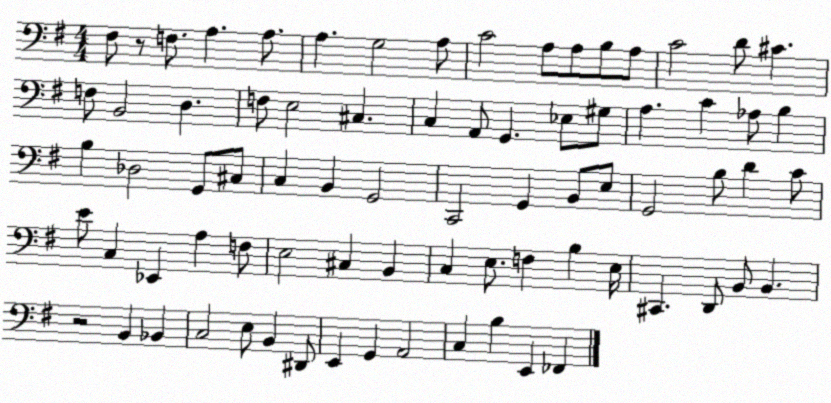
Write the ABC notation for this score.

X:1
T:
M:4/4
L:1/8
K:G clef=bass
F, z =F,3/2 A,3 A,3/2 | A,3 G,4 A, | C4 A, A, B, A, | C4 D ^C3 |
=F, B,,4 D,3 | =F, E,4 ^C,3 | C,2 A,, G,,3 _E, ^G, | A,3 C2 _A, B,2 |
B,2 _D,4 G,, ^C, | C,2 B,,2 G,,4 | C,,4 G,,2 B,, E, | G,,4 B, D2 C |
E C,2 _E,,2 A,2 =F, | E,4 ^C,2 B,,2 | C,2 E,3/2 =F,2 B,2 E,/2 | ^C,,3 D,, B,, B,,3 |
z4 B,,2 _B,,2 | C,4 E, B,,2 ^D,, | E,,2 G,,2 A,,4 | C,2 B,2 E,,2 _F,,2 |]